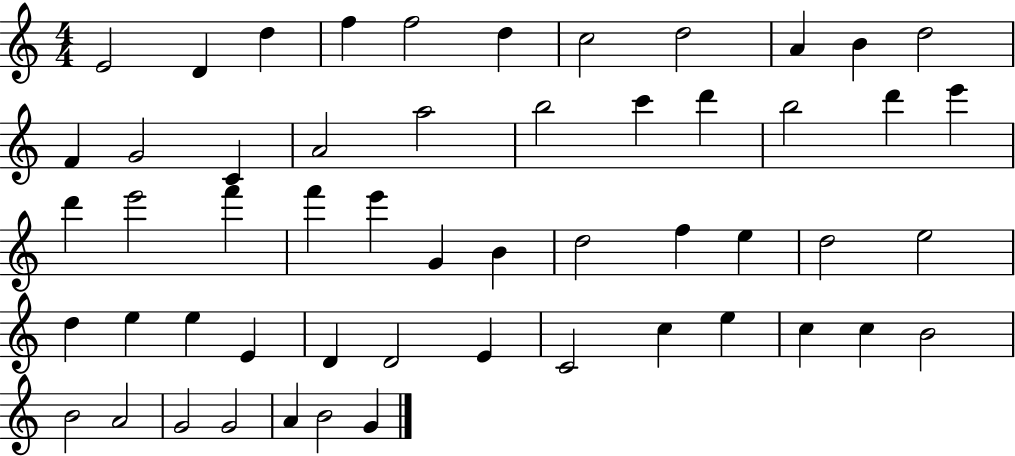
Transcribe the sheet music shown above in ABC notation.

X:1
T:
M:4/4
L:1/8
K:C
E4 D2 d2 | f2 f4 d2 | c4 d4 | A2 B2 d4 |
F2 G4 C2 | A4 a4 | b4 c'2 d'2 | b4 d'2 e'2 |
d'2 e'4 f'2 | f'2 e'2 G2 B2 | d4 f2 e2 | d4 e4 |
d2 e2 e2 E2 | D2 D4 E2 | C4 c2 e2 | c2 c2 B4 |
B4 A4 | G4 G4 | A2 B4 G2 |]